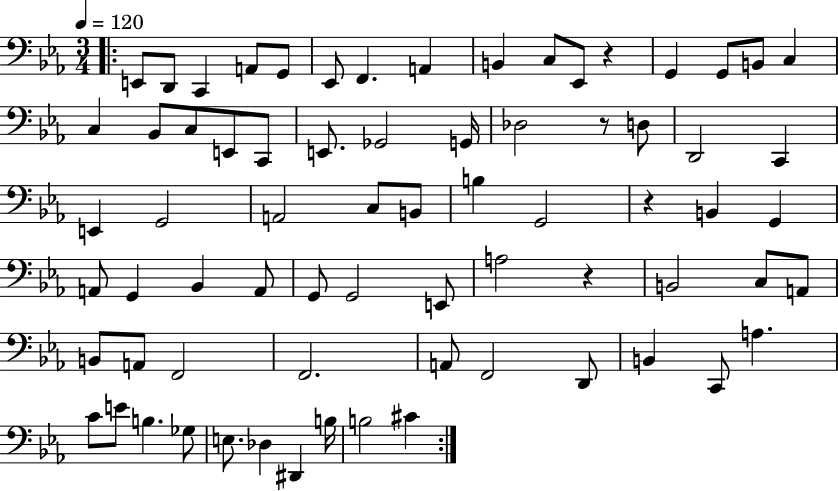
E2/e D2/e C2/q A2/e G2/e Eb2/e F2/q. A2/q B2/q C3/e Eb2/e R/q G2/q G2/e B2/e C3/q C3/q Bb2/e C3/e E2/e C2/e E2/e. Gb2/h G2/s Db3/h R/e D3/e D2/h C2/q E2/q G2/h A2/h C3/e B2/e B3/q G2/h R/q B2/q G2/q A2/e G2/q Bb2/q A2/e G2/e G2/h E2/e A3/h R/q B2/h C3/e A2/e B2/e A2/e F2/h F2/h. A2/e F2/h D2/e B2/q C2/e A3/q. C4/e E4/e B3/q. Gb3/e E3/e. Db3/q D#2/q B3/s B3/h C#4/q